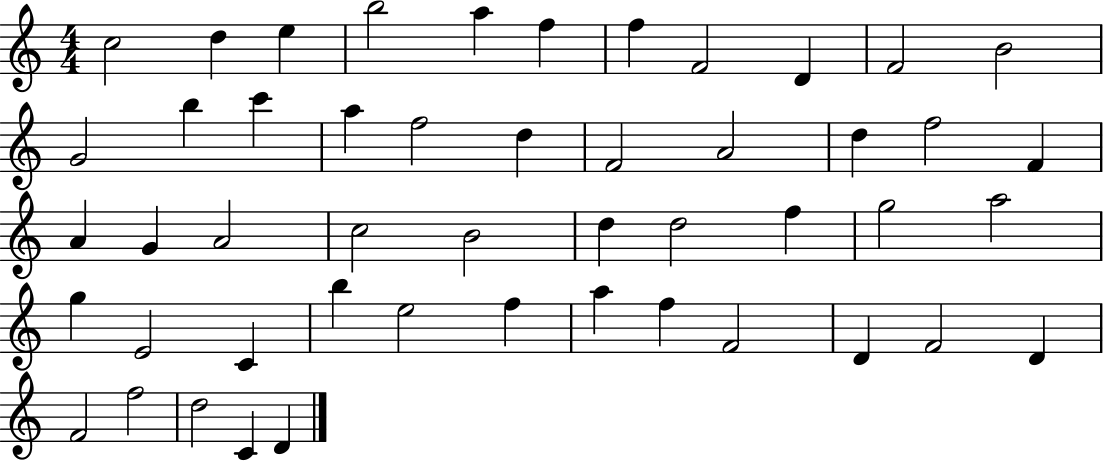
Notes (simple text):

C5/h D5/q E5/q B5/h A5/q F5/q F5/q F4/h D4/q F4/h B4/h G4/h B5/q C6/q A5/q F5/h D5/q F4/h A4/h D5/q F5/h F4/q A4/q G4/q A4/h C5/h B4/h D5/q D5/h F5/q G5/h A5/h G5/q E4/h C4/q B5/q E5/h F5/q A5/q F5/q F4/h D4/q F4/h D4/q F4/h F5/h D5/h C4/q D4/q